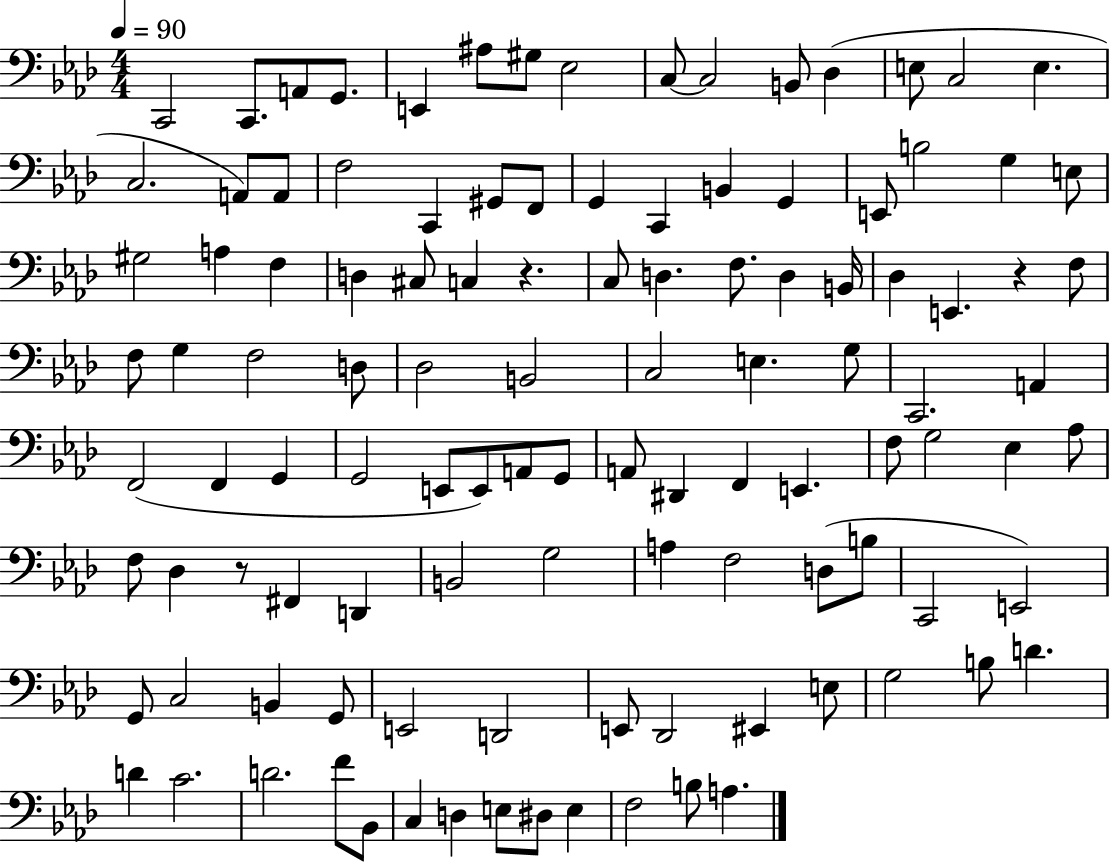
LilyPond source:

{
  \clef bass
  \numericTimeSignature
  \time 4/4
  \key aes \major
  \tempo 4 = 90
  c,2 c,8. a,8 g,8. | e,4 ais8 gis8 ees2 | c8~ c2 b,8 des4( | e8 c2 e4. | \break c2. a,8) a,8 | f2 c,4 gis,8 f,8 | g,4 c,4 b,4 g,4 | e,8 b2 g4 e8 | \break gis2 a4 f4 | d4 cis8 c4 r4. | c8 d4. f8. d4 b,16 | des4 e,4. r4 f8 | \break f8 g4 f2 d8 | des2 b,2 | c2 e4. g8 | c,2. a,4 | \break f,2( f,4 g,4 | g,2 e,8 e,8) a,8 g,8 | a,8 dis,4 f,4 e,4. | f8 g2 ees4 aes8 | \break f8 des4 r8 fis,4 d,4 | b,2 g2 | a4 f2 d8( b8 | c,2 e,2) | \break g,8 c2 b,4 g,8 | e,2 d,2 | e,8 des,2 eis,4 e8 | g2 b8 d'4. | \break d'4 c'2. | d'2. f'8 bes,8 | c4 d4 e8 dis8 e4 | f2 b8 a4. | \break \bar "|."
}